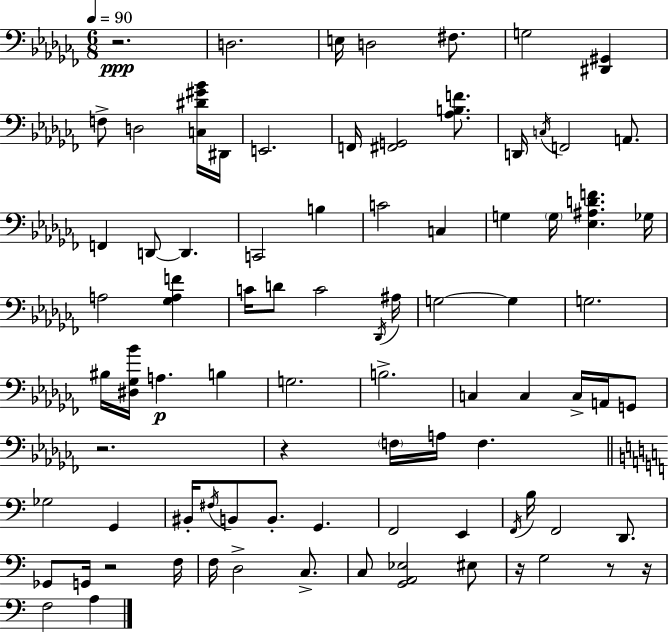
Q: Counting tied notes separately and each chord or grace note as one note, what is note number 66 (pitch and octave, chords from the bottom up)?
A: D2